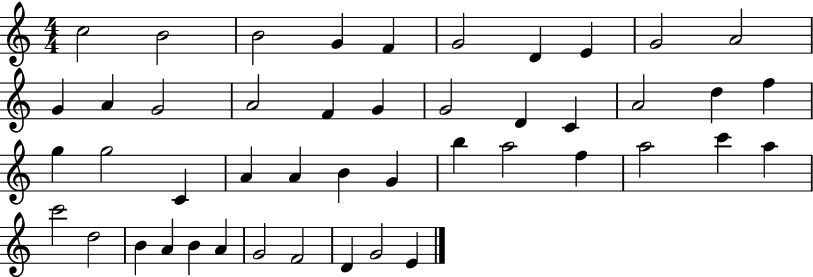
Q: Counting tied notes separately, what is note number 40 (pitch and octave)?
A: B4